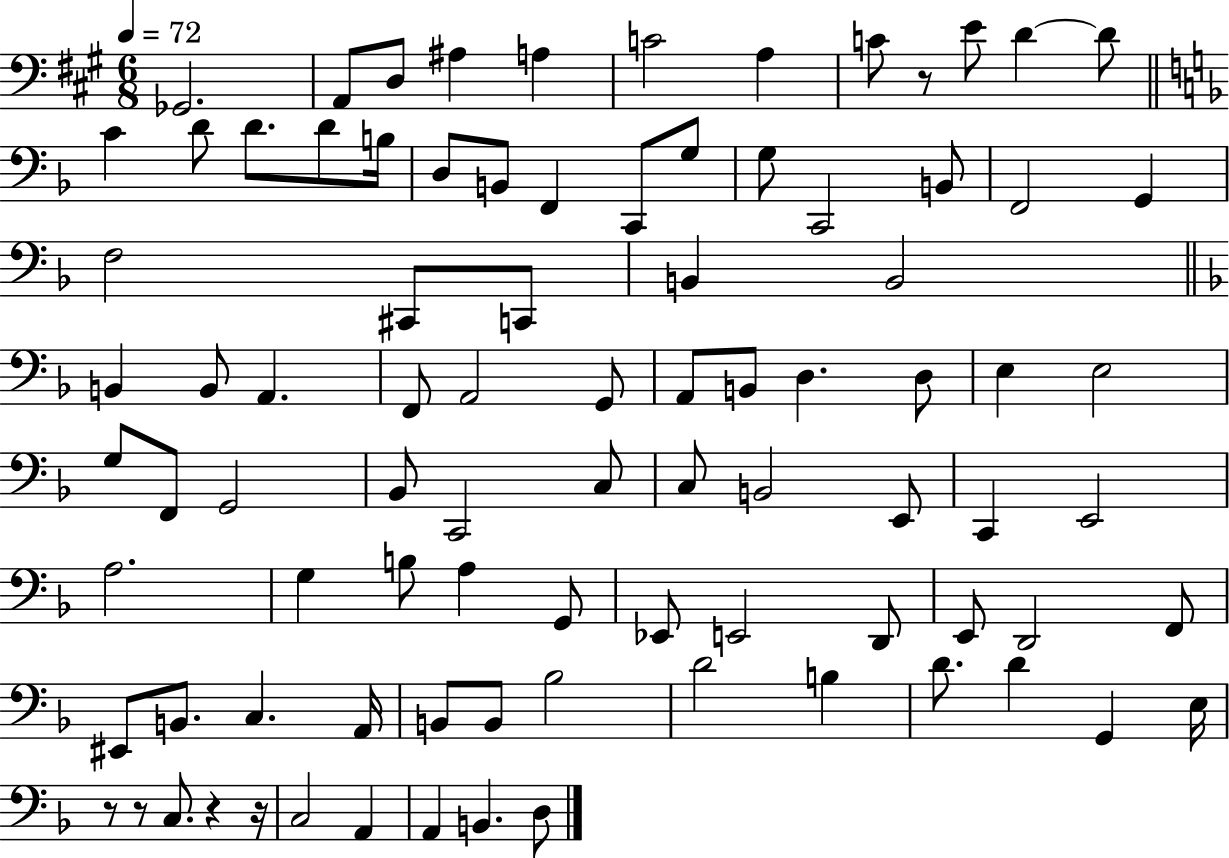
{
  \clef bass
  \numericTimeSignature
  \time 6/8
  \key a \major
  \tempo 4 = 72
  ges,2. | a,8 d8 ais4 a4 | c'2 a4 | c'8 r8 e'8 d'4~ d'8 | \break \bar "||" \break \key f \major c'4 d'8 d'8. d'8 b16 | d8 b,8 f,4 c,8 g8 | g8 c,2 b,8 | f,2 g,4 | \break f2 cis,8 c,8 | b,4 b,2 | \bar "||" \break \key d \minor b,4 b,8 a,4. | f,8 a,2 g,8 | a,8 b,8 d4. d8 | e4 e2 | \break g8 f,8 g,2 | bes,8 c,2 c8 | c8 b,2 e,8 | c,4 e,2 | \break a2. | g4 b8 a4 g,8 | ees,8 e,2 d,8 | e,8 d,2 f,8 | \break eis,8 b,8. c4. a,16 | b,8 b,8 bes2 | d'2 b4 | d'8. d'4 g,4 e16 | \break r8 r8 c8. r4 r16 | c2 a,4 | a,4 b,4. d8 | \bar "|."
}